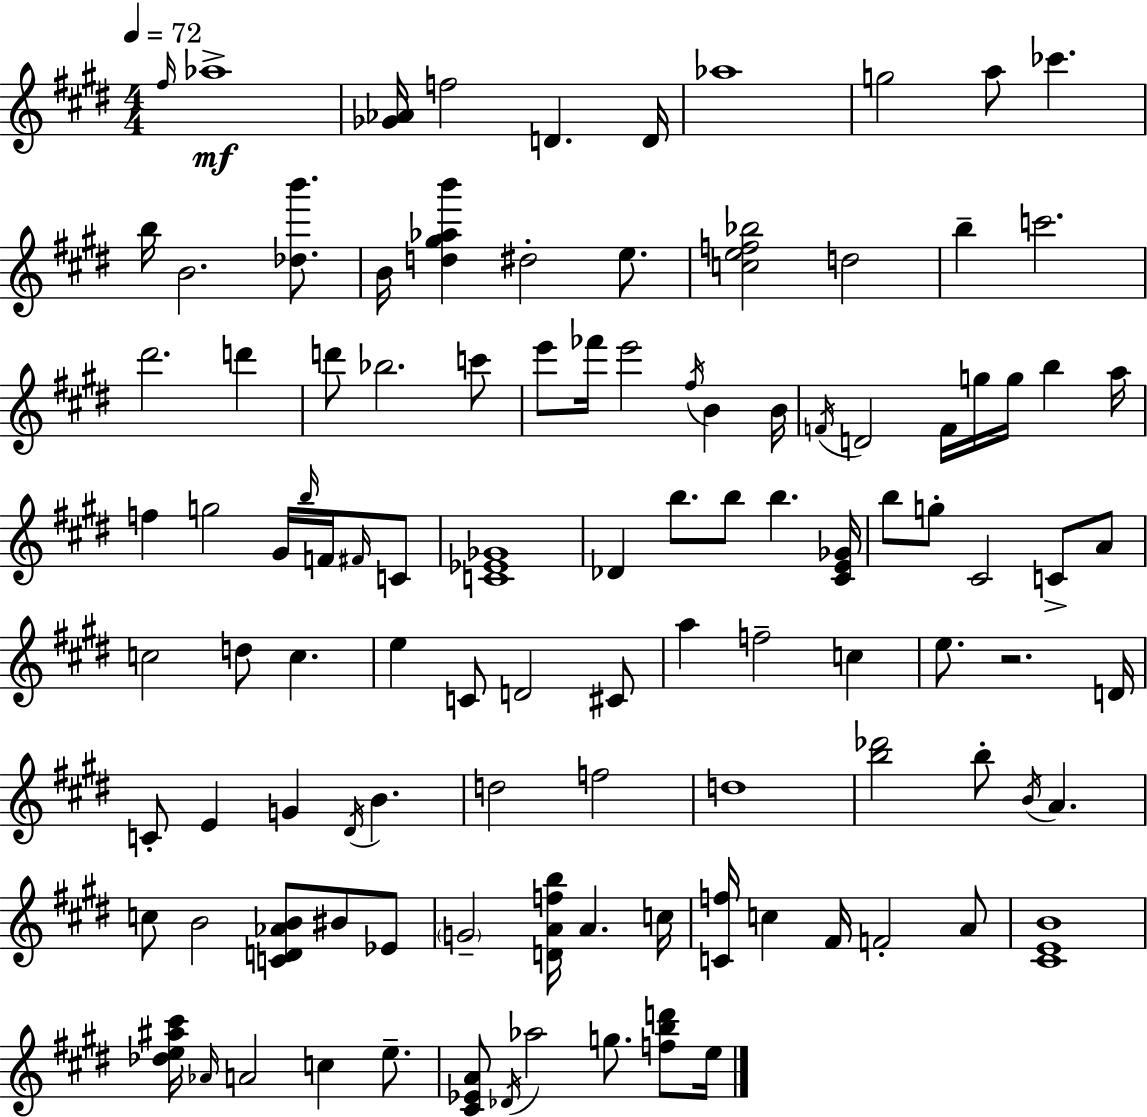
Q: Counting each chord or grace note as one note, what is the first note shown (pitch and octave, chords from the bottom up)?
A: F#5